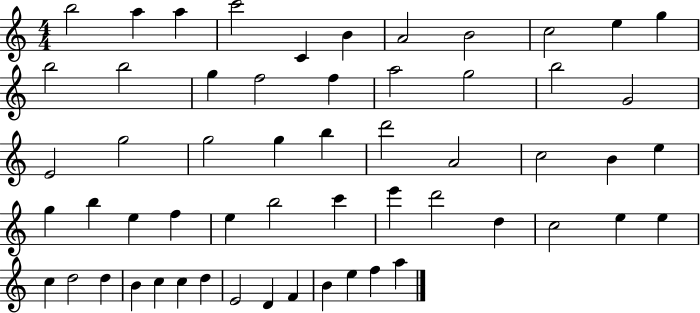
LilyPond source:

{
  \clef treble
  \numericTimeSignature
  \time 4/4
  \key c \major
  b''2 a''4 a''4 | c'''2 c'4 b'4 | a'2 b'2 | c''2 e''4 g''4 | \break b''2 b''2 | g''4 f''2 f''4 | a''2 g''2 | b''2 g'2 | \break e'2 g''2 | g''2 g''4 b''4 | d'''2 a'2 | c''2 b'4 e''4 | \break g''4 b''4 e''4 f''4 | e''4 b''2 c'''4 | e'''4 d'''2 d''4 | c''2 e''4 e''4 | \break c''4 d''2 d''4 | b'4 c''4 c''4 d''4 | e'2 d'4 f'4 | b'4 e''4 f''4 a''4 | \break \bar "|."
}